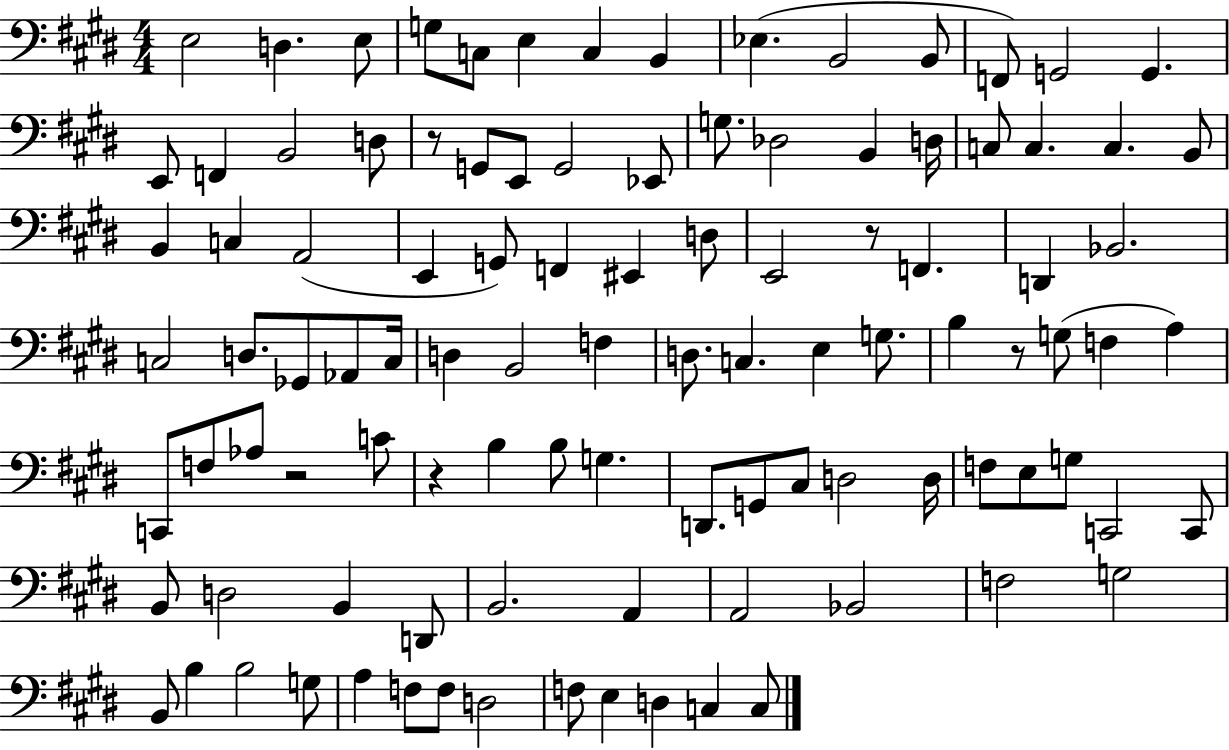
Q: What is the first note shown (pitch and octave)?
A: E3